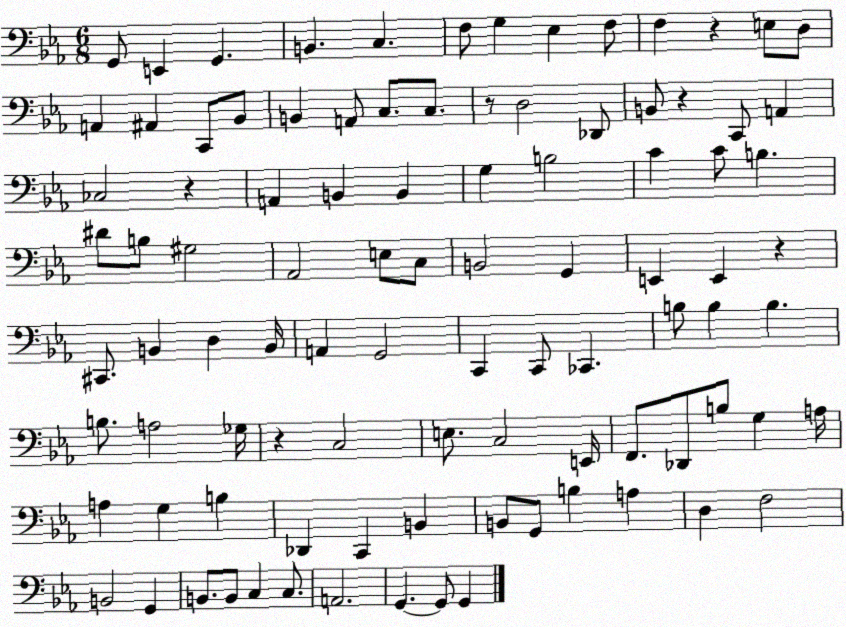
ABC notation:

X:1
T:
M:6/8
L:1/8
K:Eb clef=bass
G,, =E,,2 G,,3 | =B,,3 C,3 | F, G,2 E,2 F, | F,2 z2 =E, D, |
=A,,2 ^A,,2 C,, B,, | =B,,2 =A,, C,3/2 C,3/2 | z D,4 _D,, | =B,, z2 C,, =A,,2 |
_C,4 z2 | =A,,2 =B,,2 =B,,2 | G,2 =B,4 | C2 C =B,3 |
^D =B, ^G,4 | A,,4 =E, C, | =B,,4 G,,2 | =E,,2 =E,,2 z2 |
^C,,3/2 =B,,2 D,2 =B,,/2 | =A,,2 G,,4 | C,,2 C,, _C,,3 | =B, =B,2 =B,3 |
=B,3/2 =A,4 _G,/2 | z2 C,4 | =E,3/2 C,4 =E,,/2 | F,,3/2 _D,, =B, G,2 =A,/2 |
=A,2 G,2 =B,2 | _D,,2 C,,2 =B,,2 | =B,, G,, =B,2 =A,2 | D,2 F,4 |
=B,,4 G,,2 | =B,,3/2 =B,, C,2 C,3/2 | =A,,6 | G,,3- G,, G,,2 |]